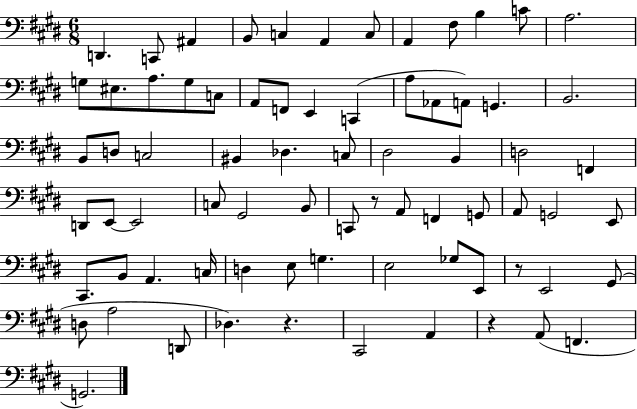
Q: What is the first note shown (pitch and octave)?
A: D2